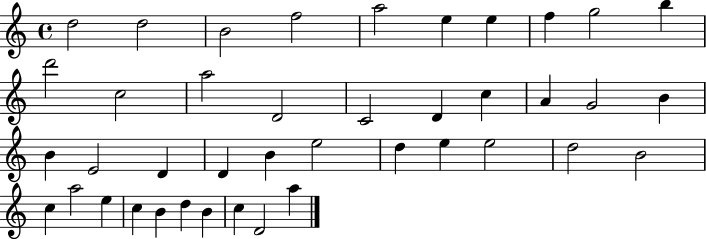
{
  \clef treble
  \time 4/4
  \defaultTimeSignature
  \key c \major
  d''2 d''2 | b'2 f''2 | a''2 e''4 e''4 | f''4 g''2 b''4 | \break d'''2 c''2 | a''2 d'2 | c'2 d'4 c''4 | a'4 g'2 b'4 | \break b'4 e'2 d'4 | d'4 b'4 e''2 | d''4 e''4 e''2 | d''2 b'2 | \break c''4 a''2 e''4 | c''4 b'4 d''4 b'4 | c''4 d'2 a''4 | \bar "|."
}